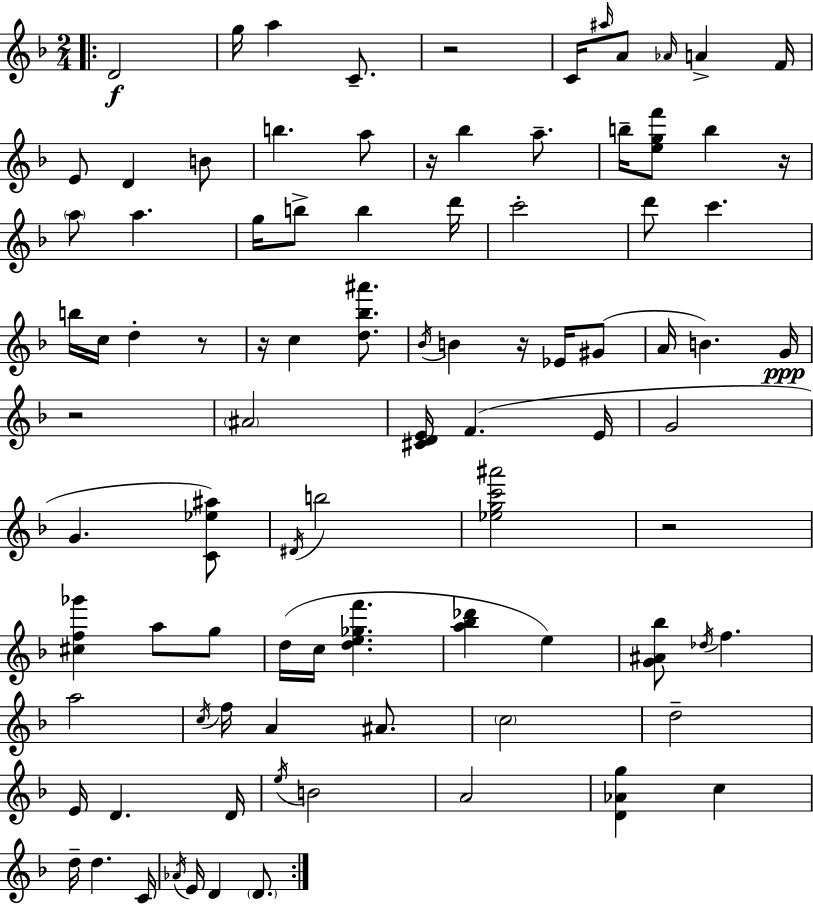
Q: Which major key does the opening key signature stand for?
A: F major